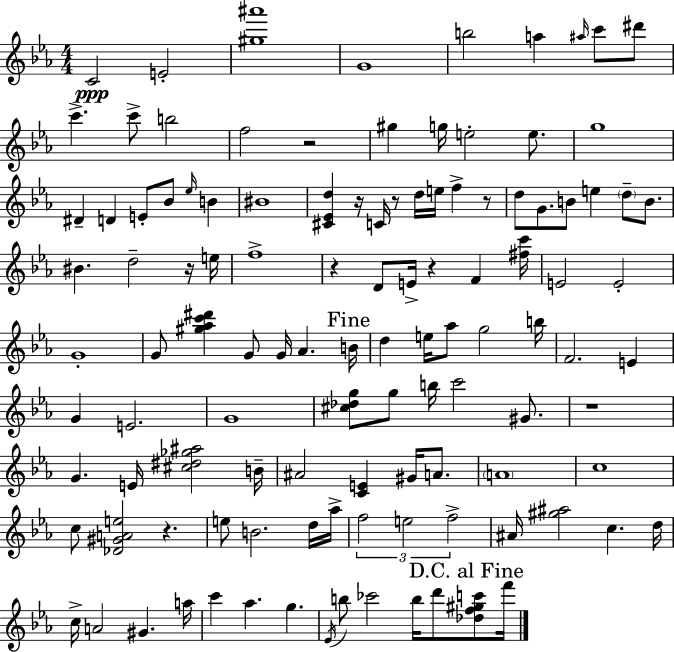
C4/h E4/h [G#5,A#6]/w G4/w B5/h A5/q {A#5/s} C6/e D#6/e C6/q. C6/e B5/h F5/h R/h G#5/q G5/s E5/h E5/e. G5/w D#4/q D4/q E4/e Bb4/e {Eb5/s} B4/q B#4/w [C#4,Eb4,D5]/q R/s C4/s R/e D5/s E5/s F5/q R/e D5/e G4/e. B4/e E5/q D5/e B4/e. B#4/q. D5/h R/s E5/s F5/w R/q D4/e E4/s R/q F4/q [F#5,C6]/s E4/h E4/h G4/w G4/e [G#5,Ab5,C6,D#6]/q G4/e G4/s Ab4/q. B4/s D5/q E5/s Ab5/e G5/h B5/s F4/h. E4/q G4/q E4/h. G4/w [C#5,Db5,G5]/e G5/e B5/s C6/h G#4/e. R/w G4/q. E4/s [C#5,D#5,Gb5,A#5]/h B4/s A#4/h [C4,E4]/q G#4/s A4/e. A4/w C5/w C5/e [Db4,G#4,A4,E5]/h R/q. E5/e B4/h. D5/s Ab5/s 3(F5/h E5/h F5/h) A#4/s [G#5,A#5]/h C5/q. D5/s C5/s A4/h G#4/q. A5/s C6/q Ab5/q. G5/q. {Eb4/s} B5/e Cb6/h B5/s D6/e [Db5,F5,G#5,C6]/e F6/s